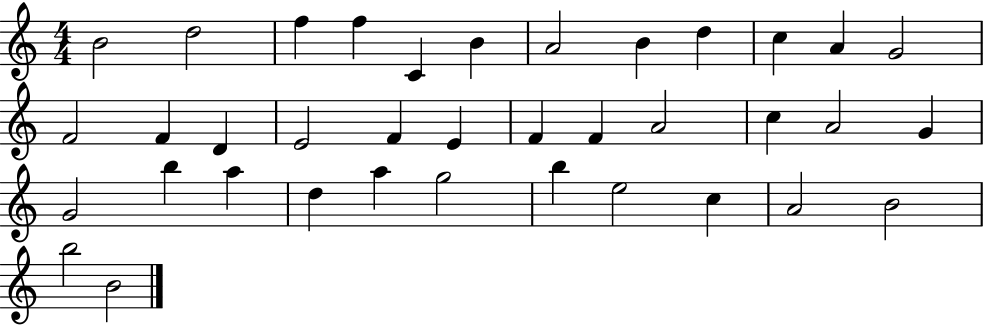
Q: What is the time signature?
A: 4/4